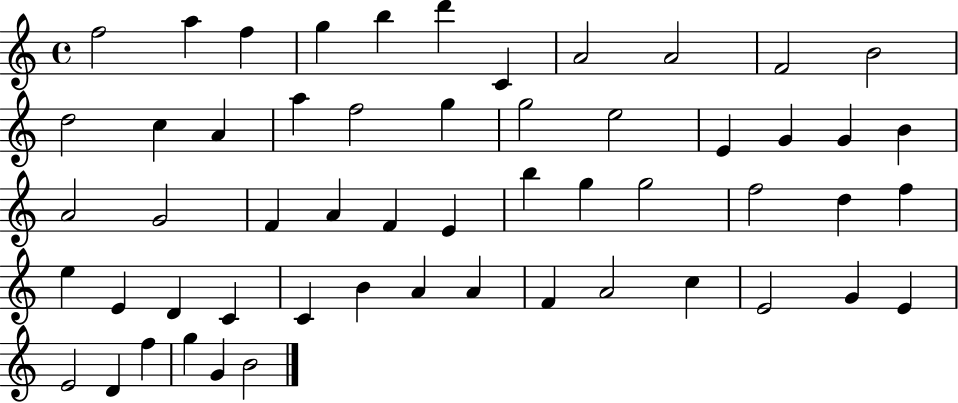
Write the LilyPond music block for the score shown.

{
  \clef treble
  \time 4/4
  \defaultTimeSignature
  \key c \major
  f''2 a''4 f''4 | g''4 b''4 d'''4 c'4 | a'2 a'2 | f'2 b'2 | \break d''2 c''4 a'4 | a''4 f''2 g''4 | g''2 e''2 | e'4 g'4 g'4 b'4 | \break a'2 g'2 | f'4 a'4 f'4 e'4 | b''4 g''4 g''2 | f''2 d''4 f''4 | \break e''4 e'4 d'4 c'4 | c'4 b'4 a'4 a'4 | f'4 a'2 c''4 | e'2 g'4 e'4 | \break e'2 d'4 f''4 | g''4 g'4 b'2 | \bar "|."
}